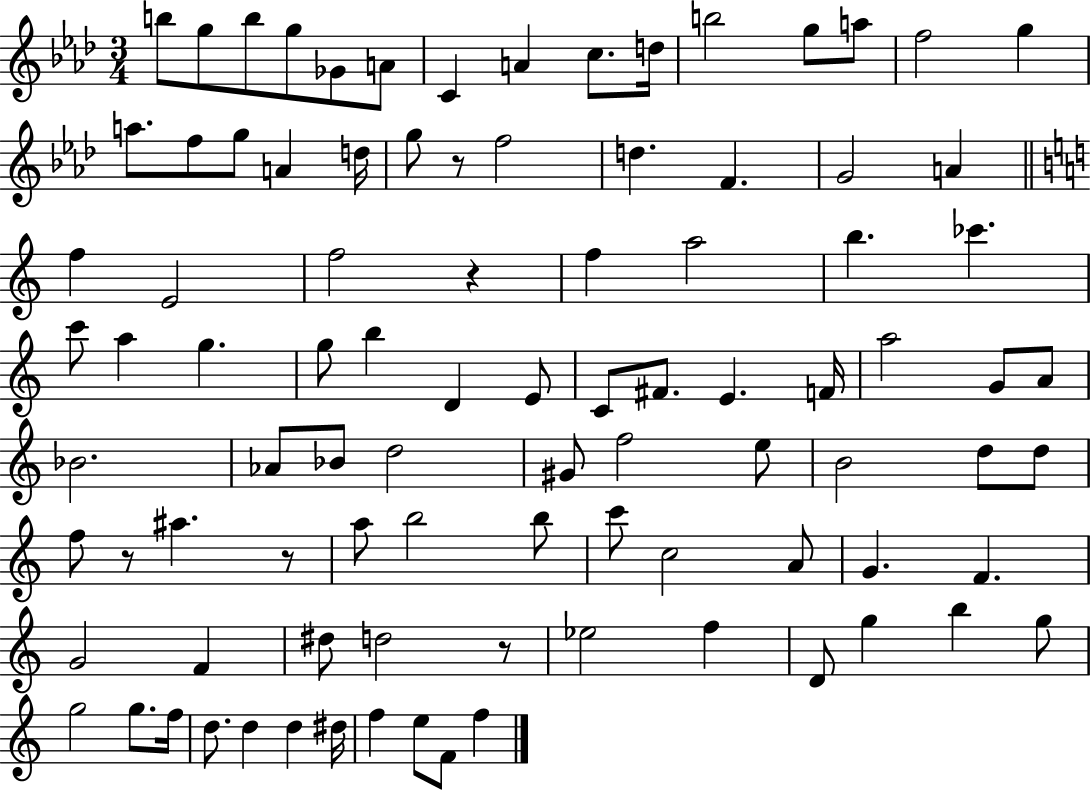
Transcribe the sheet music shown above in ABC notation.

X:1
T:
M:3/4
L:1/8
K:Ab
=b g =b g _G =A | C2 =A2 c3/2 =d/2 | =b4 g =a | f4 g2 |
=a3/2 f g =A2 =d/2 | g z f4 | =d3 F3 | G4 =A2 ||
K:Am
f2 E4 | f4 z2 | f2 a4 | b3 _c'3 |
c' a2 g3 | g b2 D2 E | C ^F3/2 E3 =F/2 | a4 G A |
_B6 | _A _B d4 | ^G f4 e | B4 d d |
f z ^a3 z | a b4 b | c' c4 A | G3 F3 |
G4 F2 | ^d =d4 z | _e4 f2 | D g2 b2 g |
g4 g3/2 f/2 | d3/2 d2 d2 ^d/2 | f2 e F f2 |]